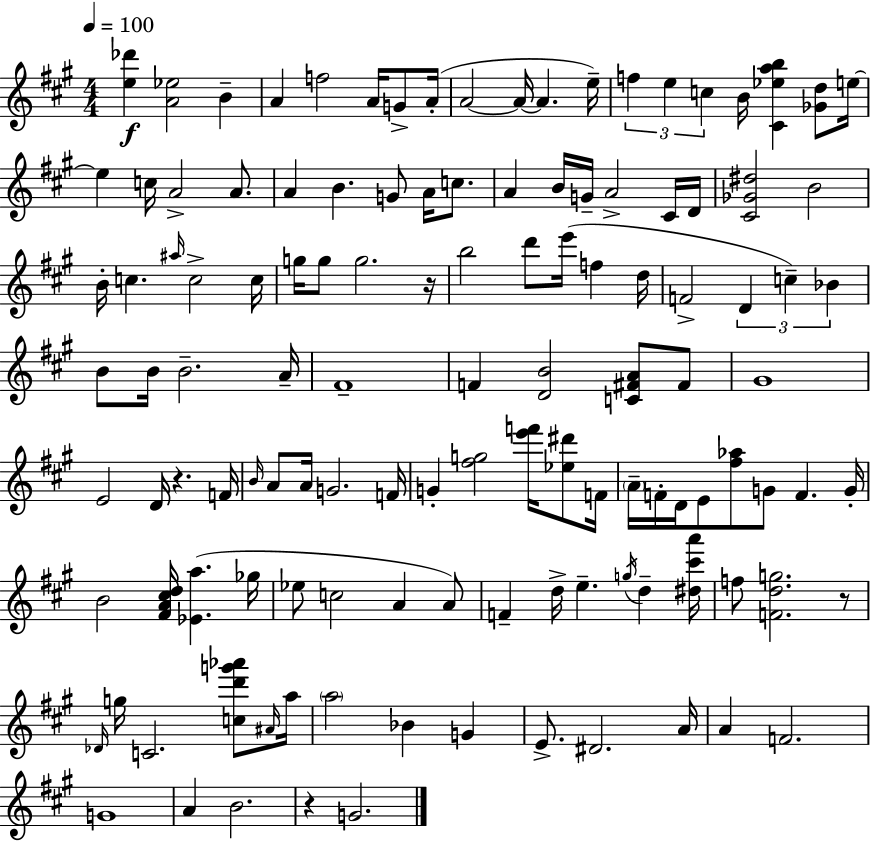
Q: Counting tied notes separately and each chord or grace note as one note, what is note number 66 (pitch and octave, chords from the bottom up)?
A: F4